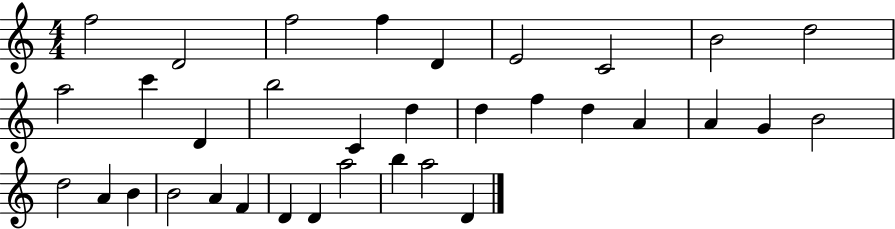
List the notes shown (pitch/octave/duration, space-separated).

F5/h D4/h F5/h F5/q D4/q E4/h C4/h B4/h D5/h A5/h C6/q D4/q B5/h C4/q D5/q D5/q F5/q D5/q A4/q A4/q G4/q B4/h D5/h A4/q B4/q B4/h A4/q F4/q D4/q D4/q A5/h B5/q A5/h D4/q